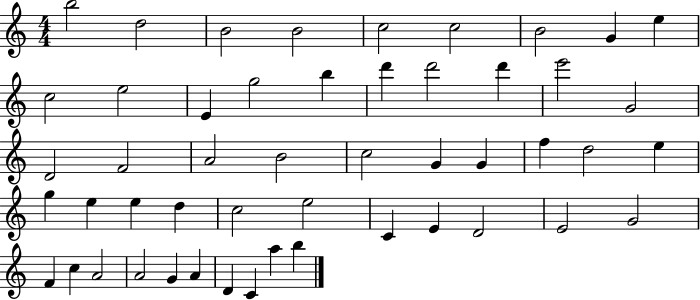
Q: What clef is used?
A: treble